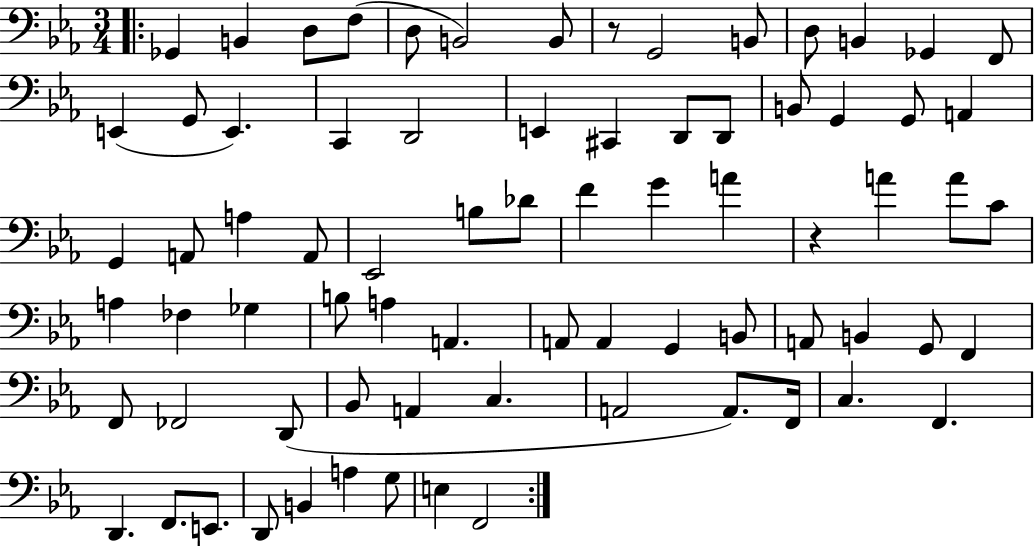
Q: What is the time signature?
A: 3/4